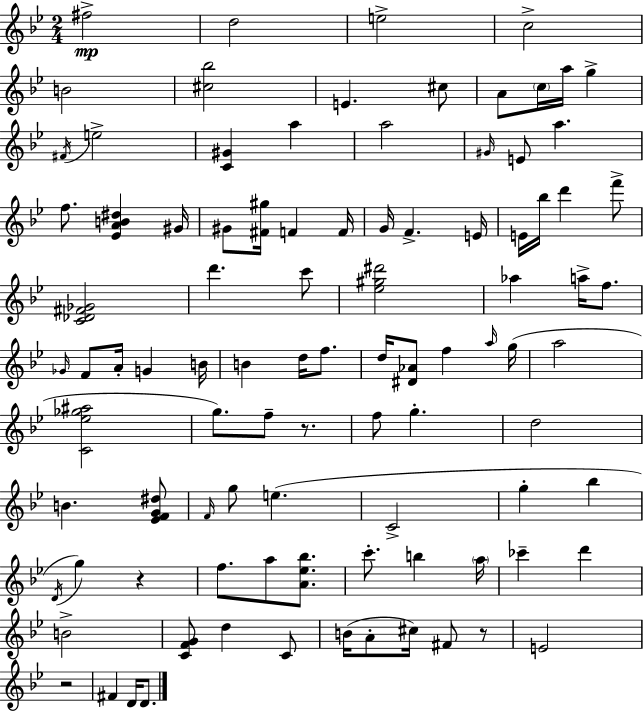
F#5/h D5/h E5/h C5/h B4/h [C#5,Bb5]/h E4/q. C#5/e A4/e C5/s A5/s G5/q {F#4/s} E5/h [C4,G#4]/q A5/q A5/h {G#4/s} E4/e A5/q. F5/e. [Eb4,A4,B4,D#5]/q G#4/s G#4/e [F#4,G#5]/s F4/q F4/s G4/s F4/q. E4/s E4/s Bb5/s D6/q F6/e [C4,Db4,F#4,Gb4]/h D6/q. C6/e [Eb5,G#5,D#6]/h Ab5/q A5/s F5/e. {Gb4/s} F4/e A4/s G4/q B4/s B4/q D5/s F5/e. D5/s [D#4,Ab4]/e F5/q {A5/s} G5/s A5/h [C4,Eb5,Gb5,A#5]/h G5/e. F5/e R/e. F5/e G5/q. D5/h B4/q. [Eb4,F4,G4,D#5]/e {F4/s} G5/e E5/q. C4/h G5/q Bb5/q {D4/s} G5/q R/q F5/e. A5/e [A4,Eb5,Bb5]/e. C6/e. B5/q A5/s Cb6/q D6/q B4/h [C4,F4,G4]/e D5/q C4/e B4/s A4/e C#5/s F#4/e R/e E4/h R/h F#4/q D4/s D4/e.